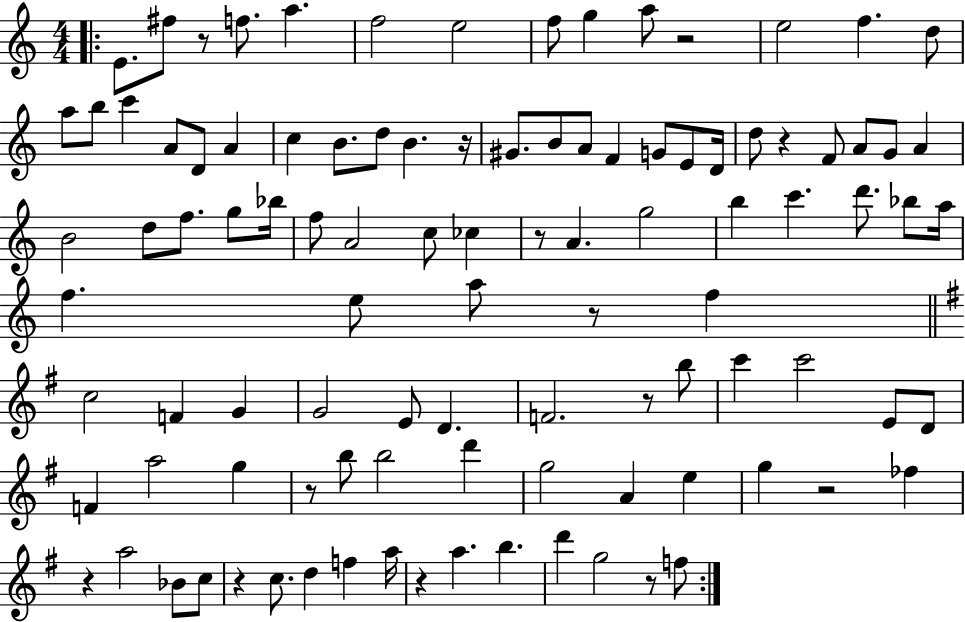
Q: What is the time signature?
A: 4/4